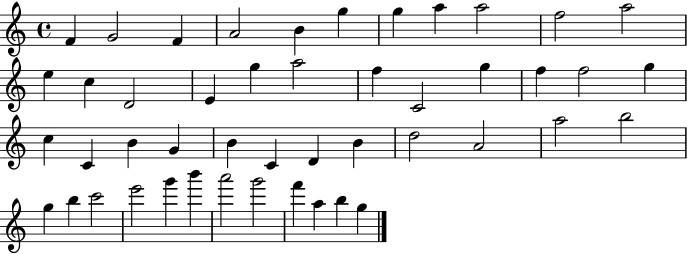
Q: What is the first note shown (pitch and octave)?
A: F4